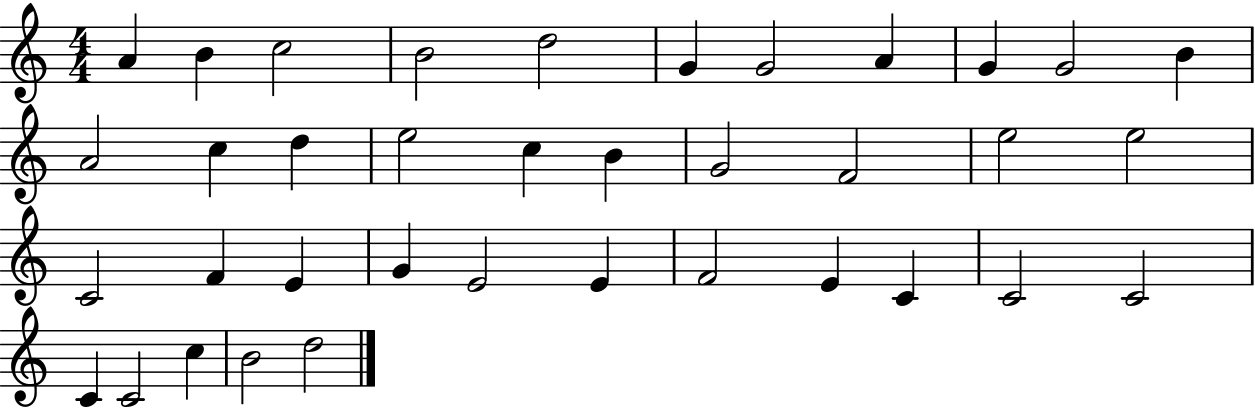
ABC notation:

X:1
T:
M:4/4
L:1/8
K:C
A2 B2 c4 | B4 d4 | G2 G4 A2 | G2 G4 B2 |
A4 c2 d2 | e4 c2 B2 | G4 F4 | e4 e4 |
C4 F2 E2 | G2 E4 E2 | F4 E2 C2 | C4 C4 |
C2 C4 c2 | B4 d4 |]